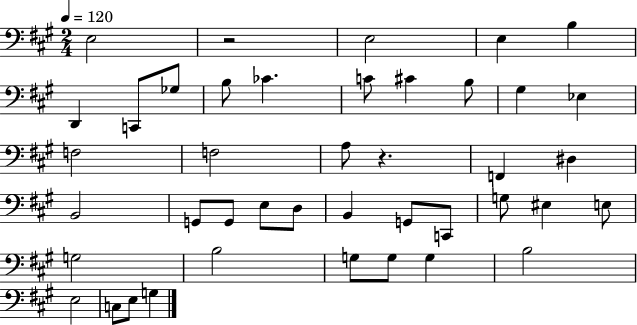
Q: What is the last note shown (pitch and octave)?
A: G3